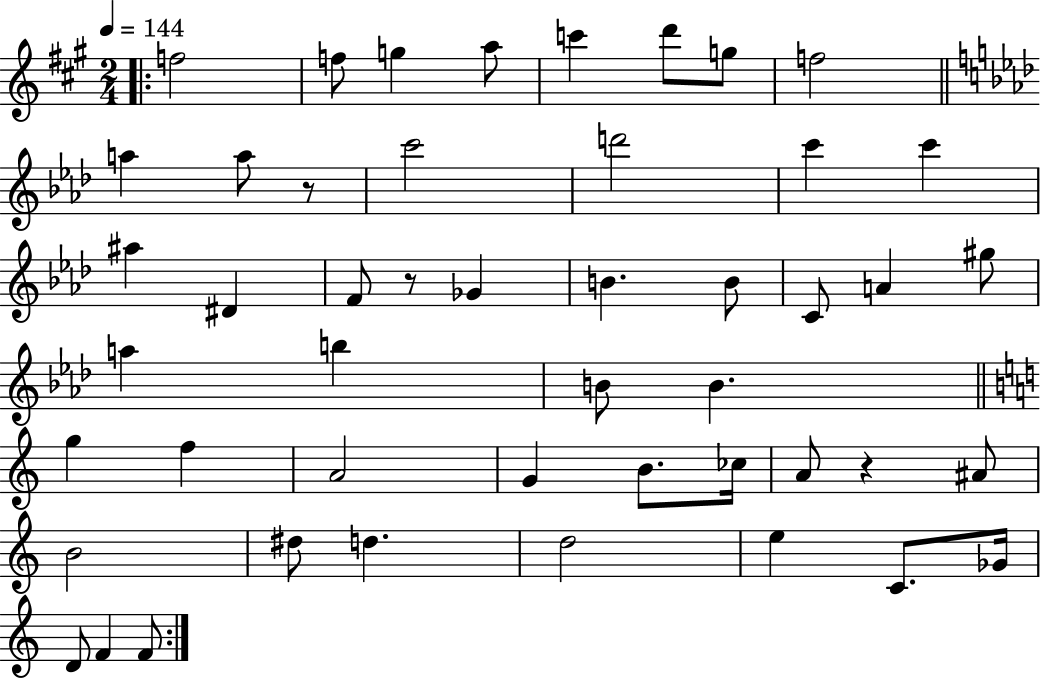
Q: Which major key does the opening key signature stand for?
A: A major